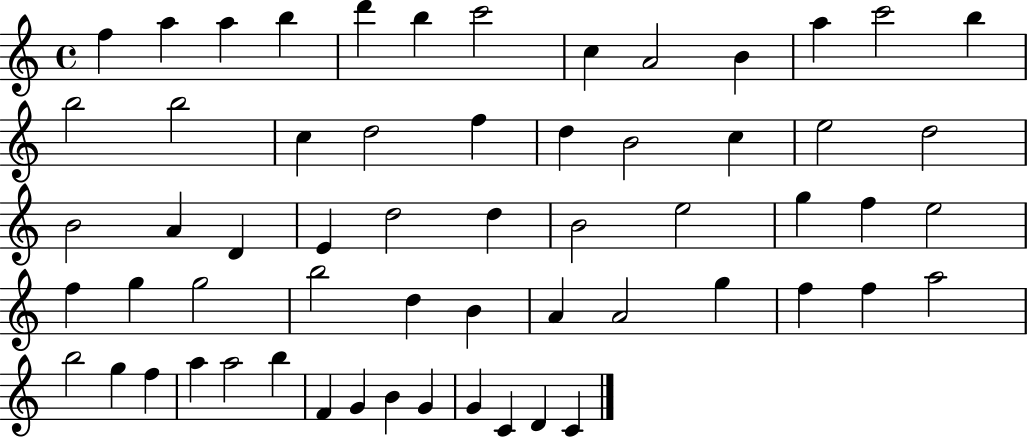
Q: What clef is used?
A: treble